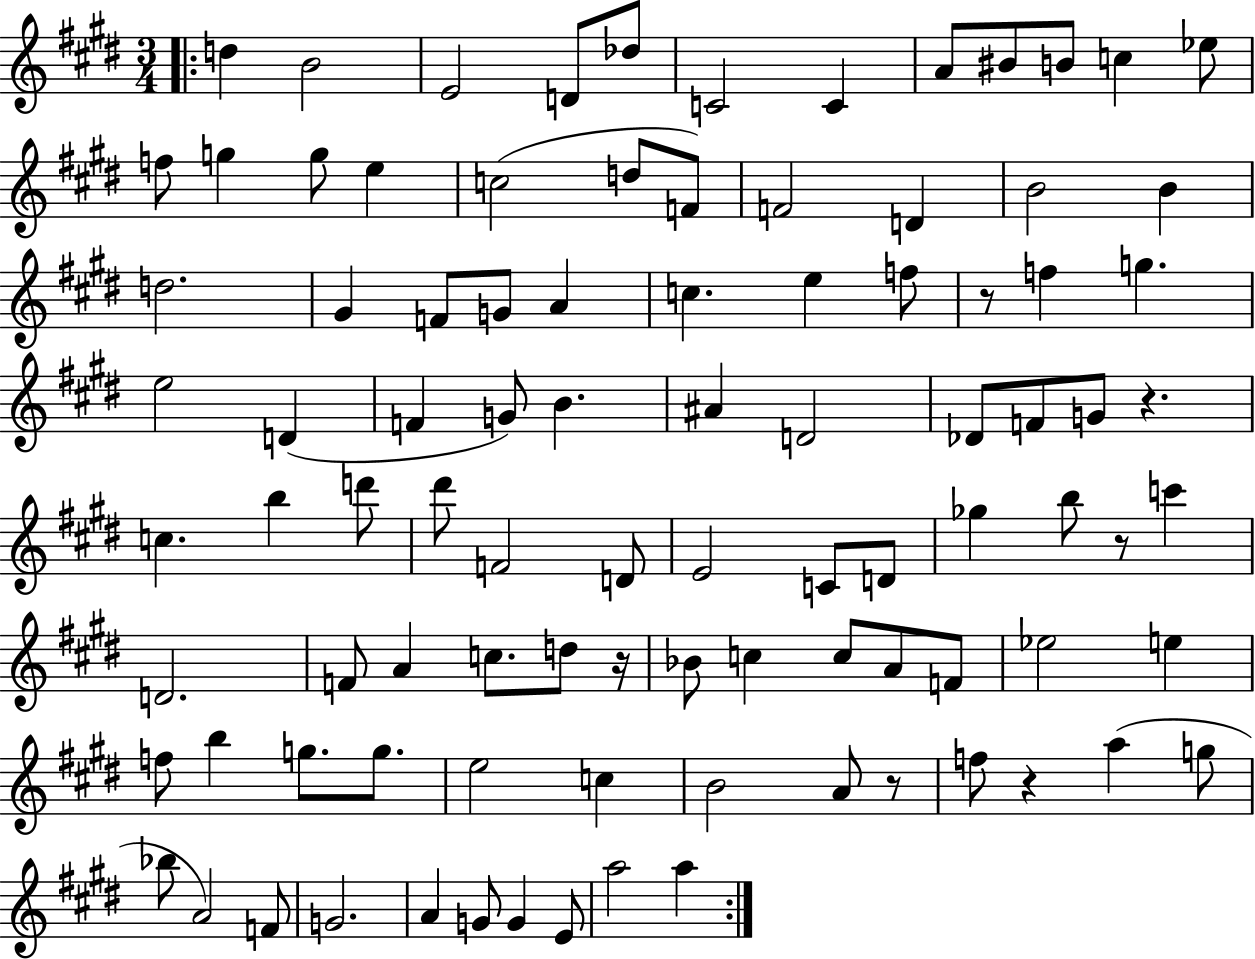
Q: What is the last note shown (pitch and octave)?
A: A5